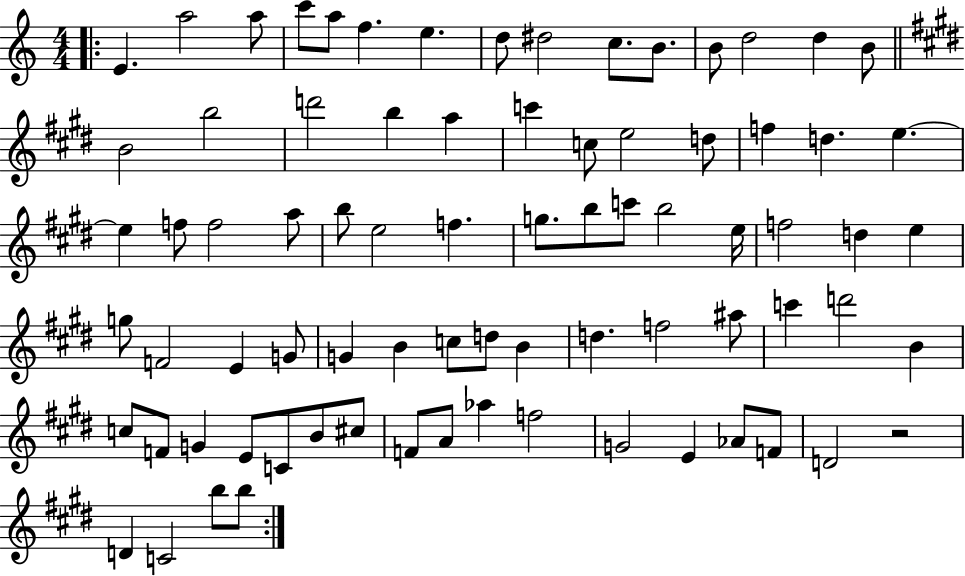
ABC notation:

X:1
T:
M:4/4
L:1/8
K:C
|: E3 a4 a | c' a f3 e3 | d ^d4 c3/2 B3/2 | B d4 d2 B ||
K:E
B4 b4 | =d'4 b2 a2 | =c'2 =c e4 =d | =f2 =d3 e3- |
e2 =f =f4 a | b e4 =f3 | =g3/2 b =c' b4 e/2 | =f4 =d2 e2 |
=g =F4 E2 =G | =G2 B2 =c =d B2 | =d3 =f4 ^a | =c'2 =d'4 B2 |
=c =F =G2 E =C B ^c | =F A _a2 =f4 | =G4 E2 _A =F | =D4 z4 |
=D2 =C4 b b :|